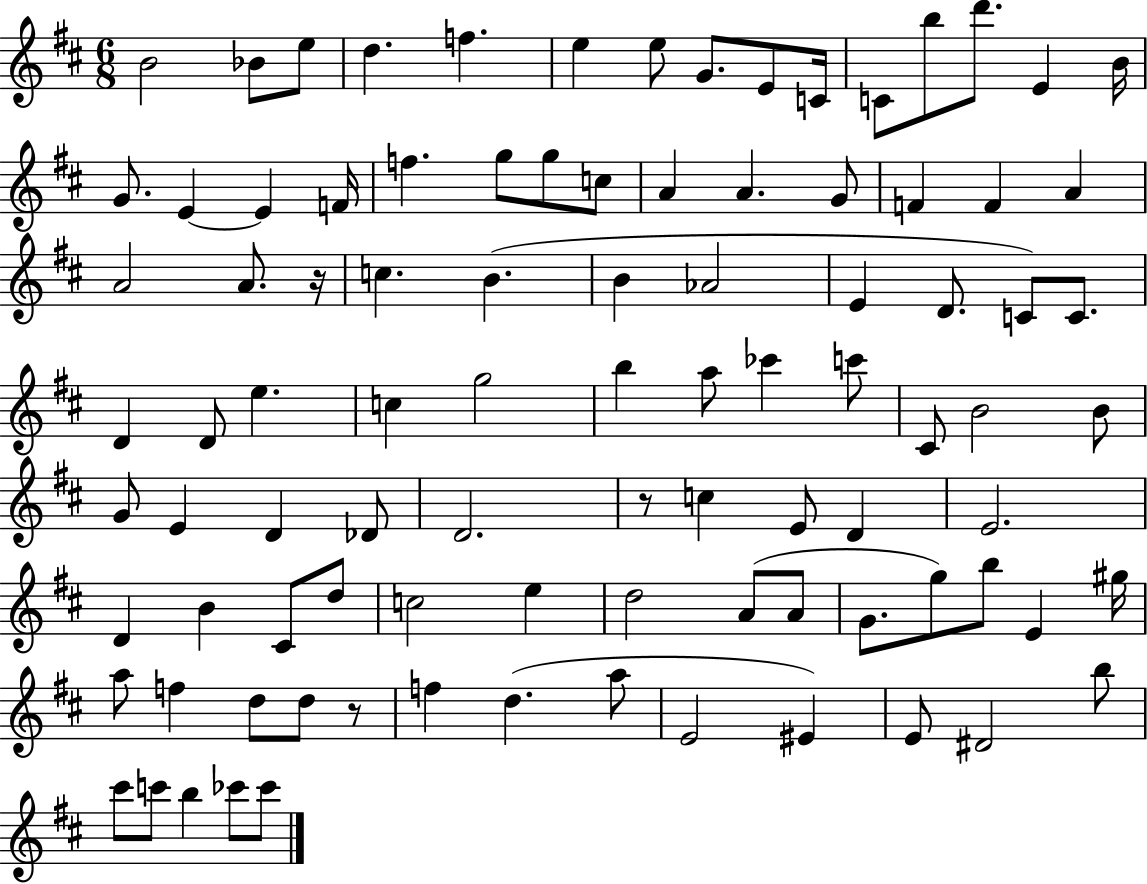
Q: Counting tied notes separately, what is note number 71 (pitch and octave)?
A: G5